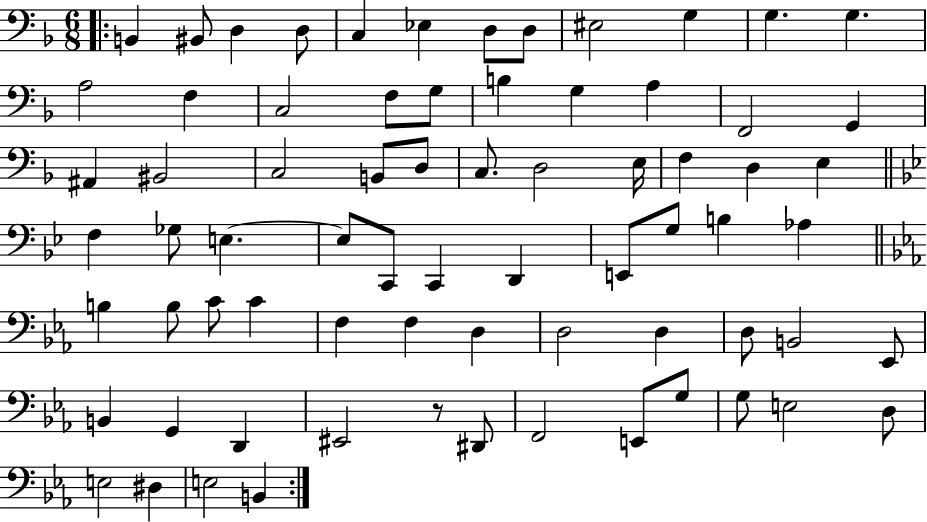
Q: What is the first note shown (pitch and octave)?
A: B2